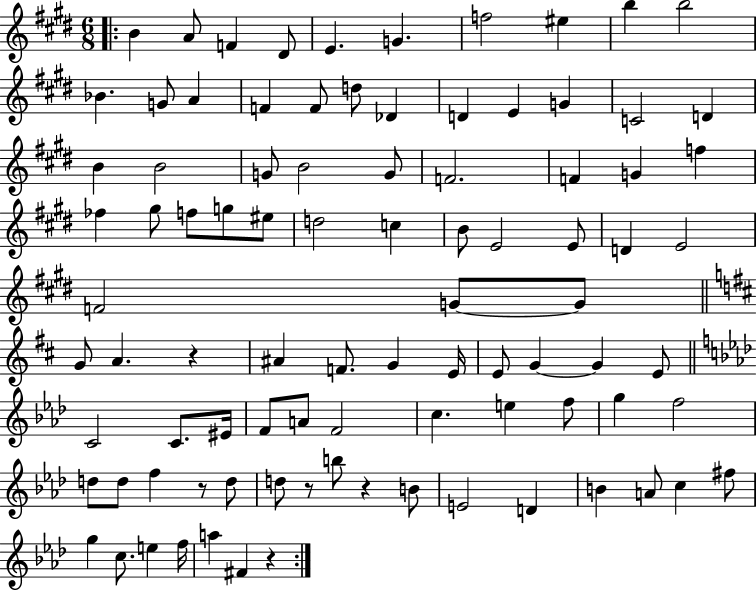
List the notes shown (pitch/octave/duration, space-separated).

B4/q A4/e F4/q D#4/e E4/q. G4/q. F5/h E#5/q B5/q B5/h Bb4/q. G4/e A4/q F4/q F4/e D5/e Db4/q D4/q E4/q G4/q C4/h D4/q B4/q B4/h G4/e B4/h G4/e F4/h. F4/q G4/q F5/q Fb5/q G#5/e F5/e G5/e E#5/e D5/h C5/q B4/e E4/h E4/e D4/q E4/h F4/h G4/e G4/e G4/e A4/q. R/q A#4/q F4/e. G4/q E4/s E4/e G4/q G4/q E4/e C4/h C4/e. E#4/s F4/e A4/e F4/h C5/q. E5/q F5/e G5/q F5/h D5/e D5/e F5/q R/e D5/e D5/e R/e B5/e R/q B4/e E4/h D4/q B4/q A4/e C5/q F#5/e G5/q C5/e. E5/q F5/s A5/q F#4/q R/q